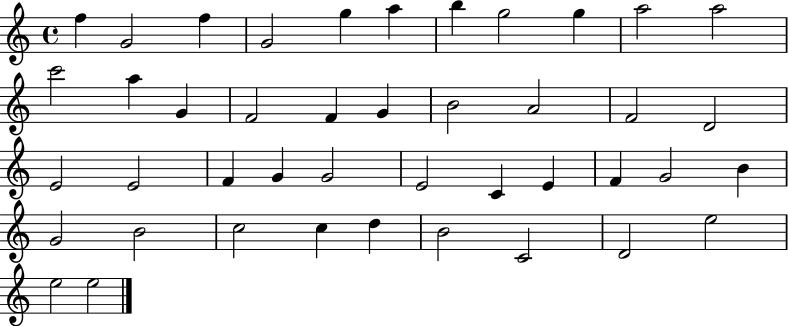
{
  \clef treble
  \time 4/4
  \defaultTimeSignature
  \key c \major
  f''4 g'2 f''4 | g'2 g''4 a''4 | b''4 g''2 g''4 | a''2 a''2 | \break c'''2 a''4 g'4 | f'2 f'4 g'4 | b'2 a'2 | f'2 d'2 | \break e'2 e'2 | f'4 g'4 g'2 | e'2 c'4 e'4 | f'4 g'2 b'4 | \break g'2 b'2 | c''2 c''4 d''4 | b'2 c'2 | d'2 e''2 | \break e''2 e''2 | \bar "|."
}